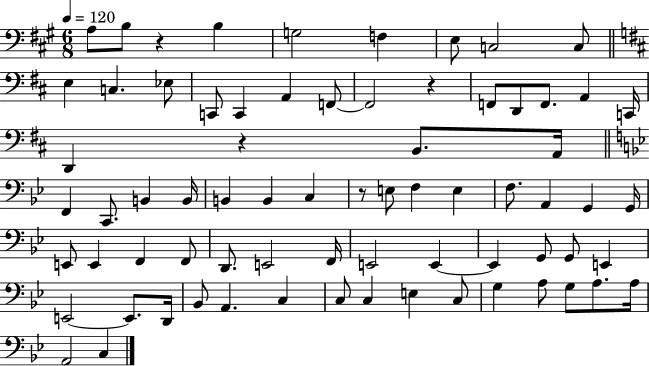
A3/e B3/e R/q B3/q G3/h F3/q E3/e C3/h C3/e E3/q C3/q. Eb3/e C2/e C2/q A2/q F2/e F2/h R/q F2/e D2/e F2/e. A2/q C2/s D2/q R/q B2/e. A2/s F2/q C2/e. B2/q B2/s B2/q B2/q C3/q R/e E3/e F3/q E3/q F3/e. A2/q G2/q G2/s E2/e E2/q F2/q F2/e D2/e. E2/h F2/s E2/h E2/q E2/q G2/e G2/e E2/q E2/h E2/e. D2/s Bb2/e A2/q. C3/q C3/e C3/q E3/q C3/e G3/q A3/e G3/e A3/e. A3/s A2/h C3/q